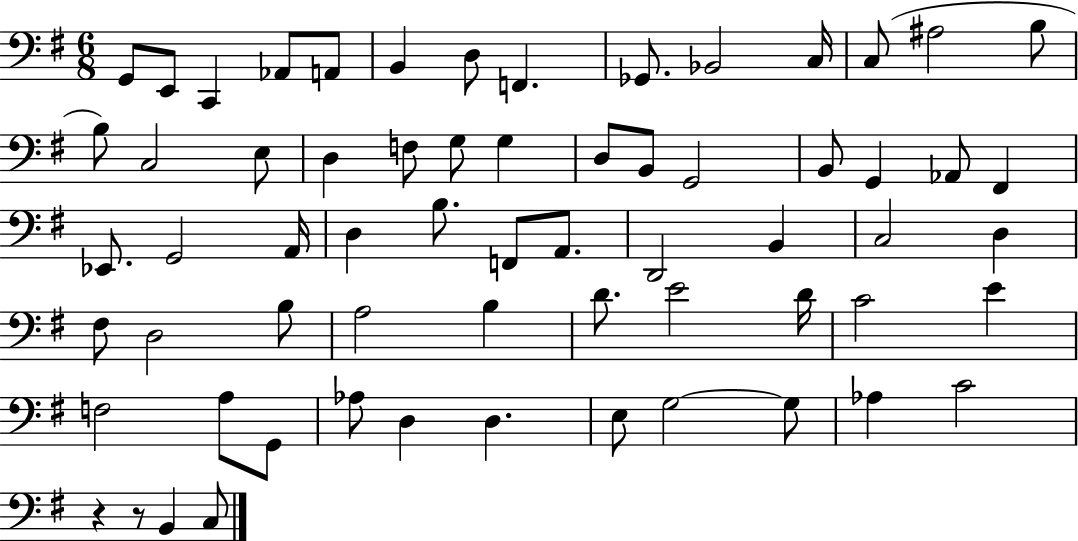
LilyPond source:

{
  \clef bass
  \numericTimeSignature
  \time 6/8
  \key g \major
  g,8 e,8 c,4 aes,8 a,8 | b,4 d8 f,4. | ges,8. bes,2 c16 | c8( ais2 b8 | \break b8) c2 e8 | d4 f8 g8 g4 | d8 b,8 g,2 | b,8 g,4 aes,8 fis,4 | \break ees,8. g,2 a,16 | d4 b8. f,8 a,8. | d,2 b,4 | c2 d4 | \break fis8 d2 b8 | a2 b4 | d'8. e'2 d'16 | c'2 e'4 | \break f2 a8 g,8 | aes8 d4 d4. | e8 g2~ g8 | aes4 c'2 | \break r4 r8 b,4 c8 | \bar "|."
}